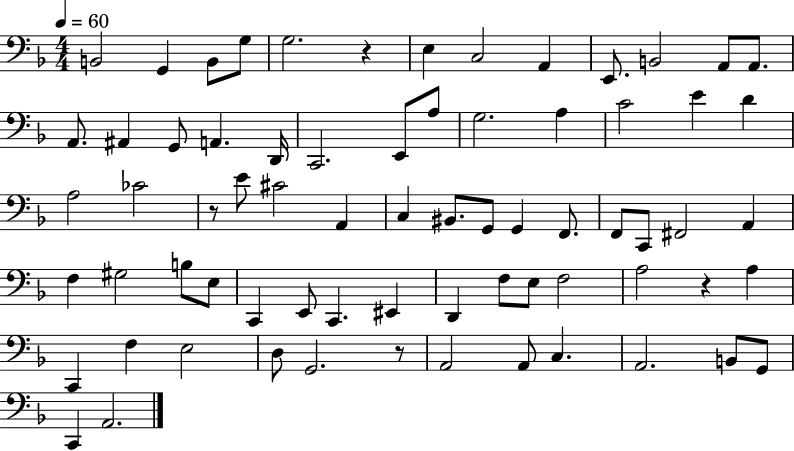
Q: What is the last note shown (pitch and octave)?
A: A2